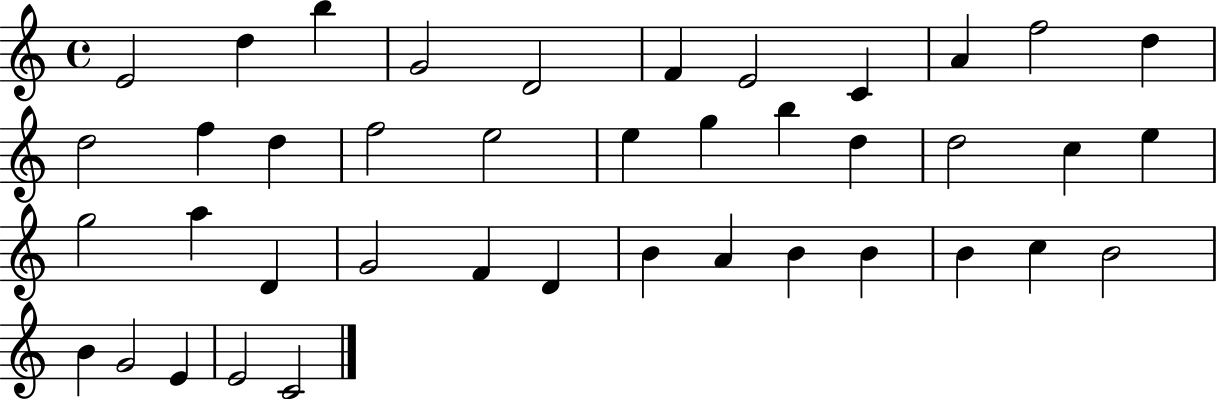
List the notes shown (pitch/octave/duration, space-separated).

E4/h D5/q B5/q G4/h D4/h F4/q E4/h C4/q A4/q F5/h D5/q D5/h F5/q D5/q F5/h E5/h E5/q G5/q B5/q D5/q D5/h C5/q E5/q G5/h A5/q D4/q G4/h F4/q D4/q B4/q A4/q B4/q B4/q B4/q C5/q B4/h B4/q G4/h E4/q E4/h C4/h